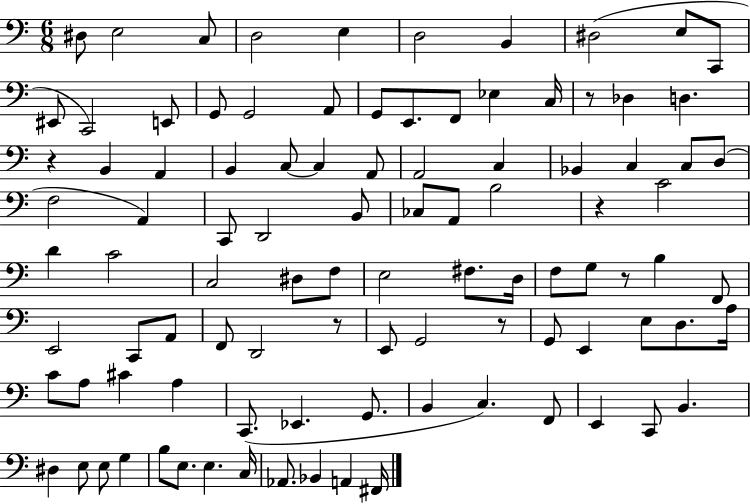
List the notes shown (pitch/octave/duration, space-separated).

D#3/e E3/h C3/e D3/h E3/q D3/h B2/q D#3/h E3/e C2/e E#2/e C2/h E2/e G2/e G2/h A2/e G2/e E2/e. F2/e Eb3/q C3/s R/e Db3/q D3/q. R/q B2/q A2/q B2/q C3/e C3/q A2/e A2/h C3/q Bb2/q C3/q C3/e D3/e F3/h A2/q C2/e D2/h B2/e Cb3/e A2/e B3/h R/q C4/h D4/q C4/h C3/h D#3/e F3/e E3/h F#3/e. D3/s F3/e G3/e R/e B3/q F2/e E2/h C2/e A2/e F2/e D2/h R/e E2/e G2/h R/e G2/e E2/q E3/e D3/e. A3/s C4/e A3/e C#4/q A3/q C2/e. Eb2/q. G2/e. B2/q C3/q. F2/e E2/q C2/e B2/q. D#3/q E3/e E3/e G3/q B3/e E3/e. E3/q. C3/s Ab2/e. Bb2/q A2/q F#2/s